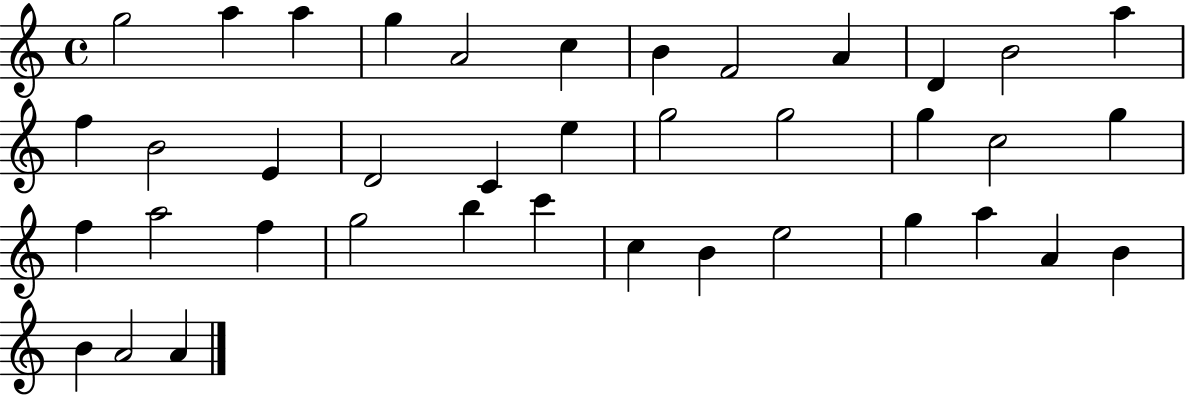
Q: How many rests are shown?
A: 0